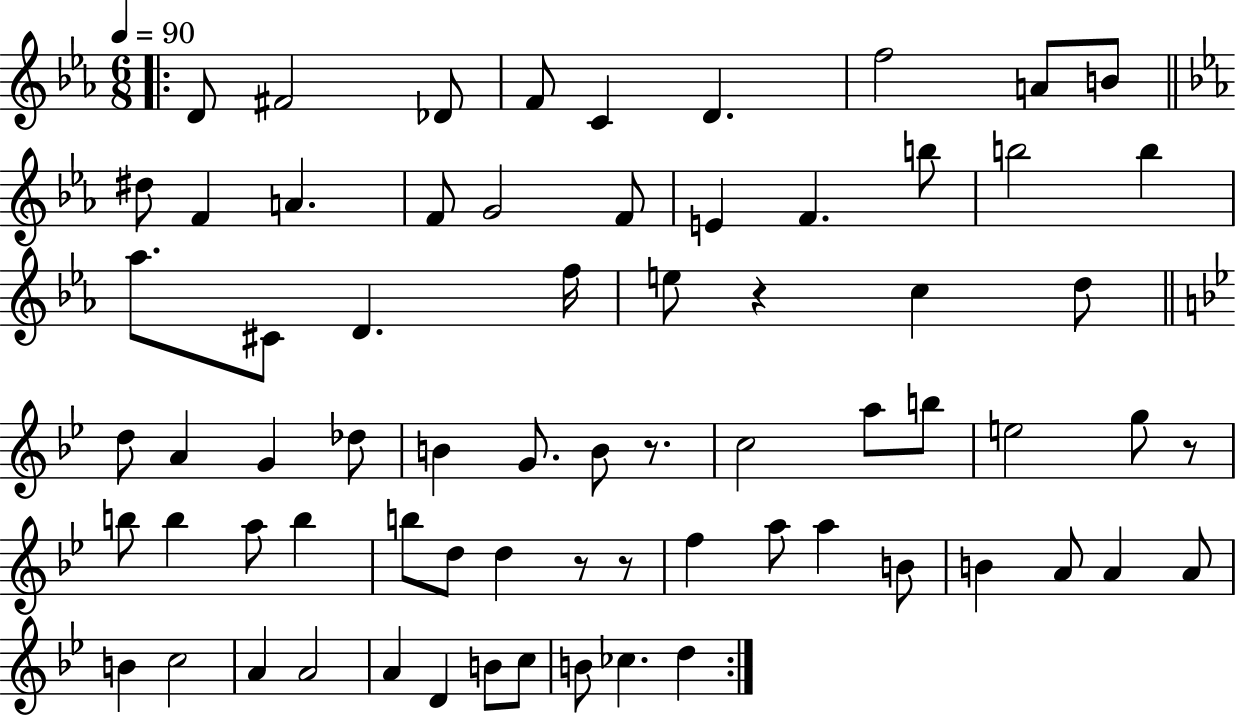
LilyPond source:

{
  \clef treble
  \numericTimeSignature
  \time 6/8
  \key ees \major
  \tempo 4 = 90
  \repeat volta 2 { \bar ".|:" d'8 fis'2 des'8 | f'8 c'4 d'4. | f''2 a'8 b'8 | \bar "||" \break \key c \minor dis''8 f'4 a'4. | f'8 g'2 f'8 | e'4 f'4. b''8 | b''2 b''4 | \break aes''8. cis'8 d'4. f''16 | e''8 r4 c''4 d''8 | \bar "||" \break \key bes \major d''8 a'4 g'4 des''8 | b'4 g'8. b'8 r8. | c''2 a''8 b''8 | e''2 g''8 r8 | \break b''8 b''4 a''8 b''4 | b''8 d''8 d''4 r8 r8 | f''4 a''8 a''4 b'8 | b'4 a'8 a'4 a'8 | \break b'4 c''2 | a'4 a'2 | a'4 d'4 b'8 c''8 | b'8 ces''4. d''4 | \break }
}